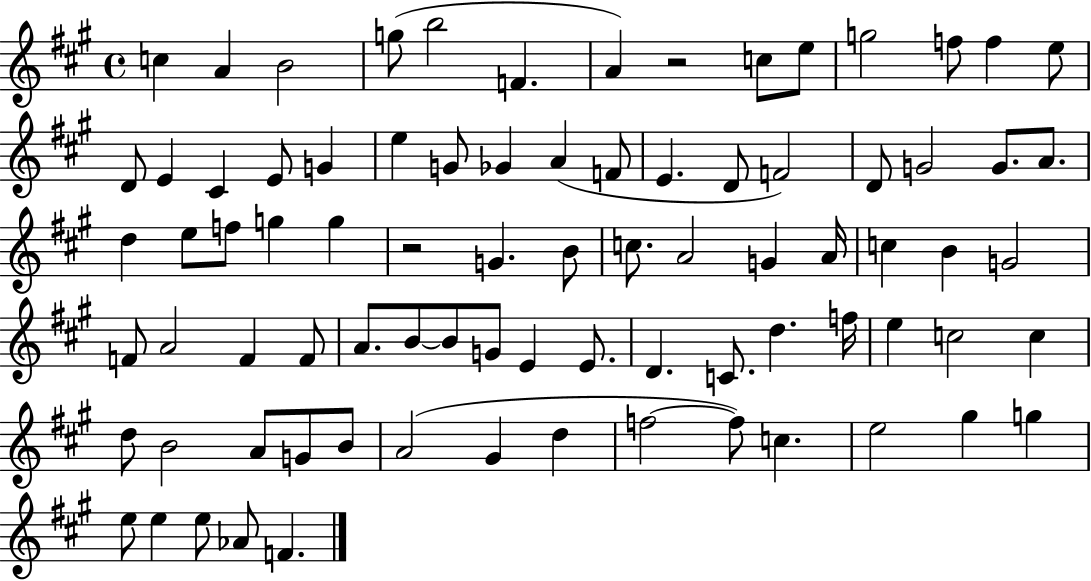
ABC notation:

X:1
T:
M:C
L:1/8
K:A
=c2 A2 B4 | (=g b4 =F3 | A2) z4 =c e | =g4 =f =f2 e |
D E2 C2 E =G2 | e2 =G _G2 (A2 =F | E3 D =F4) | D =G4 =G3/2 A3/2 |
d2 e =f =g2 =g2 | z4 =G3 B | =c3/2 A4 =G2 A/2 | =c2 B2 =G4 |
=F A4 =F2 =F | A3/2 B- B =G E2 E3/2 | D3 =C3/2 d3 =f/2 | e2 =c4 =c2 |
d B4 A =G B | (A4 G2 d2 | =f4- =f) =c3 | e4 g2 =g2 |
e e2 e _A =F3 |]